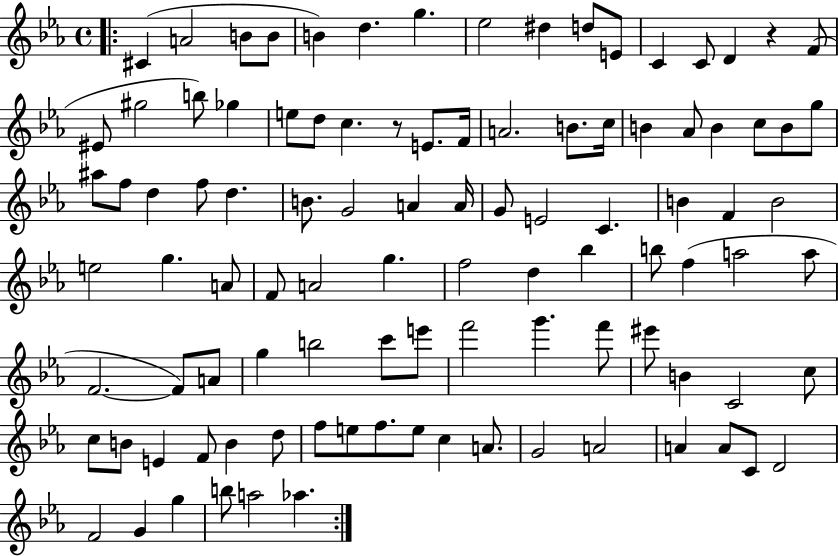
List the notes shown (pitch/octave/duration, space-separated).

C#4/q A4/h B4/e B4/e B4/q D5/q. G5/q. Eb5/h D#5/q D5/e E4/e C4/q C4/e D4/q R/q F4/e E#4/e G#5/h B5/e Gb5/q E5/e D5/e C5/q. R/e E4/e. F4/s A4/h. B4/e. C5/s B4/q Ab4/e B4/q C5/e B4/e G5/e A#5/e F5/e D5/q F5/e D5/q. B4/e. G4/h A4/q A4/s G4/e E4/h C4/q. B4/q F4/q B4/h E5/h G5/q. A4/e F4/e A4/h G5/q. F5/h D5/q Bb5/q B5/e F5/q A5/h A5/e F4/h. F4/e A4/e G5/q B5/h C6/e E6/e F6/h G6/q. F6/e E#6/e B4/q C4/h C5/e C5/e B4/e E4/q F4/e B4/q D5/e F5/e E5/e F5/e. E5/e C5/q A4/e. G4/h A4/h A4/q A4/e C4/e D4/h F4/h G4/q G5/q B5/e A5/h Ab5/q.